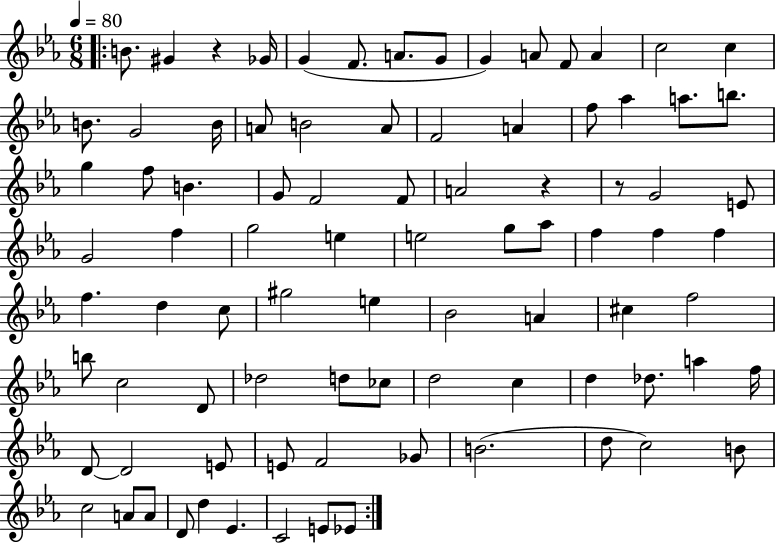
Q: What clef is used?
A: treble